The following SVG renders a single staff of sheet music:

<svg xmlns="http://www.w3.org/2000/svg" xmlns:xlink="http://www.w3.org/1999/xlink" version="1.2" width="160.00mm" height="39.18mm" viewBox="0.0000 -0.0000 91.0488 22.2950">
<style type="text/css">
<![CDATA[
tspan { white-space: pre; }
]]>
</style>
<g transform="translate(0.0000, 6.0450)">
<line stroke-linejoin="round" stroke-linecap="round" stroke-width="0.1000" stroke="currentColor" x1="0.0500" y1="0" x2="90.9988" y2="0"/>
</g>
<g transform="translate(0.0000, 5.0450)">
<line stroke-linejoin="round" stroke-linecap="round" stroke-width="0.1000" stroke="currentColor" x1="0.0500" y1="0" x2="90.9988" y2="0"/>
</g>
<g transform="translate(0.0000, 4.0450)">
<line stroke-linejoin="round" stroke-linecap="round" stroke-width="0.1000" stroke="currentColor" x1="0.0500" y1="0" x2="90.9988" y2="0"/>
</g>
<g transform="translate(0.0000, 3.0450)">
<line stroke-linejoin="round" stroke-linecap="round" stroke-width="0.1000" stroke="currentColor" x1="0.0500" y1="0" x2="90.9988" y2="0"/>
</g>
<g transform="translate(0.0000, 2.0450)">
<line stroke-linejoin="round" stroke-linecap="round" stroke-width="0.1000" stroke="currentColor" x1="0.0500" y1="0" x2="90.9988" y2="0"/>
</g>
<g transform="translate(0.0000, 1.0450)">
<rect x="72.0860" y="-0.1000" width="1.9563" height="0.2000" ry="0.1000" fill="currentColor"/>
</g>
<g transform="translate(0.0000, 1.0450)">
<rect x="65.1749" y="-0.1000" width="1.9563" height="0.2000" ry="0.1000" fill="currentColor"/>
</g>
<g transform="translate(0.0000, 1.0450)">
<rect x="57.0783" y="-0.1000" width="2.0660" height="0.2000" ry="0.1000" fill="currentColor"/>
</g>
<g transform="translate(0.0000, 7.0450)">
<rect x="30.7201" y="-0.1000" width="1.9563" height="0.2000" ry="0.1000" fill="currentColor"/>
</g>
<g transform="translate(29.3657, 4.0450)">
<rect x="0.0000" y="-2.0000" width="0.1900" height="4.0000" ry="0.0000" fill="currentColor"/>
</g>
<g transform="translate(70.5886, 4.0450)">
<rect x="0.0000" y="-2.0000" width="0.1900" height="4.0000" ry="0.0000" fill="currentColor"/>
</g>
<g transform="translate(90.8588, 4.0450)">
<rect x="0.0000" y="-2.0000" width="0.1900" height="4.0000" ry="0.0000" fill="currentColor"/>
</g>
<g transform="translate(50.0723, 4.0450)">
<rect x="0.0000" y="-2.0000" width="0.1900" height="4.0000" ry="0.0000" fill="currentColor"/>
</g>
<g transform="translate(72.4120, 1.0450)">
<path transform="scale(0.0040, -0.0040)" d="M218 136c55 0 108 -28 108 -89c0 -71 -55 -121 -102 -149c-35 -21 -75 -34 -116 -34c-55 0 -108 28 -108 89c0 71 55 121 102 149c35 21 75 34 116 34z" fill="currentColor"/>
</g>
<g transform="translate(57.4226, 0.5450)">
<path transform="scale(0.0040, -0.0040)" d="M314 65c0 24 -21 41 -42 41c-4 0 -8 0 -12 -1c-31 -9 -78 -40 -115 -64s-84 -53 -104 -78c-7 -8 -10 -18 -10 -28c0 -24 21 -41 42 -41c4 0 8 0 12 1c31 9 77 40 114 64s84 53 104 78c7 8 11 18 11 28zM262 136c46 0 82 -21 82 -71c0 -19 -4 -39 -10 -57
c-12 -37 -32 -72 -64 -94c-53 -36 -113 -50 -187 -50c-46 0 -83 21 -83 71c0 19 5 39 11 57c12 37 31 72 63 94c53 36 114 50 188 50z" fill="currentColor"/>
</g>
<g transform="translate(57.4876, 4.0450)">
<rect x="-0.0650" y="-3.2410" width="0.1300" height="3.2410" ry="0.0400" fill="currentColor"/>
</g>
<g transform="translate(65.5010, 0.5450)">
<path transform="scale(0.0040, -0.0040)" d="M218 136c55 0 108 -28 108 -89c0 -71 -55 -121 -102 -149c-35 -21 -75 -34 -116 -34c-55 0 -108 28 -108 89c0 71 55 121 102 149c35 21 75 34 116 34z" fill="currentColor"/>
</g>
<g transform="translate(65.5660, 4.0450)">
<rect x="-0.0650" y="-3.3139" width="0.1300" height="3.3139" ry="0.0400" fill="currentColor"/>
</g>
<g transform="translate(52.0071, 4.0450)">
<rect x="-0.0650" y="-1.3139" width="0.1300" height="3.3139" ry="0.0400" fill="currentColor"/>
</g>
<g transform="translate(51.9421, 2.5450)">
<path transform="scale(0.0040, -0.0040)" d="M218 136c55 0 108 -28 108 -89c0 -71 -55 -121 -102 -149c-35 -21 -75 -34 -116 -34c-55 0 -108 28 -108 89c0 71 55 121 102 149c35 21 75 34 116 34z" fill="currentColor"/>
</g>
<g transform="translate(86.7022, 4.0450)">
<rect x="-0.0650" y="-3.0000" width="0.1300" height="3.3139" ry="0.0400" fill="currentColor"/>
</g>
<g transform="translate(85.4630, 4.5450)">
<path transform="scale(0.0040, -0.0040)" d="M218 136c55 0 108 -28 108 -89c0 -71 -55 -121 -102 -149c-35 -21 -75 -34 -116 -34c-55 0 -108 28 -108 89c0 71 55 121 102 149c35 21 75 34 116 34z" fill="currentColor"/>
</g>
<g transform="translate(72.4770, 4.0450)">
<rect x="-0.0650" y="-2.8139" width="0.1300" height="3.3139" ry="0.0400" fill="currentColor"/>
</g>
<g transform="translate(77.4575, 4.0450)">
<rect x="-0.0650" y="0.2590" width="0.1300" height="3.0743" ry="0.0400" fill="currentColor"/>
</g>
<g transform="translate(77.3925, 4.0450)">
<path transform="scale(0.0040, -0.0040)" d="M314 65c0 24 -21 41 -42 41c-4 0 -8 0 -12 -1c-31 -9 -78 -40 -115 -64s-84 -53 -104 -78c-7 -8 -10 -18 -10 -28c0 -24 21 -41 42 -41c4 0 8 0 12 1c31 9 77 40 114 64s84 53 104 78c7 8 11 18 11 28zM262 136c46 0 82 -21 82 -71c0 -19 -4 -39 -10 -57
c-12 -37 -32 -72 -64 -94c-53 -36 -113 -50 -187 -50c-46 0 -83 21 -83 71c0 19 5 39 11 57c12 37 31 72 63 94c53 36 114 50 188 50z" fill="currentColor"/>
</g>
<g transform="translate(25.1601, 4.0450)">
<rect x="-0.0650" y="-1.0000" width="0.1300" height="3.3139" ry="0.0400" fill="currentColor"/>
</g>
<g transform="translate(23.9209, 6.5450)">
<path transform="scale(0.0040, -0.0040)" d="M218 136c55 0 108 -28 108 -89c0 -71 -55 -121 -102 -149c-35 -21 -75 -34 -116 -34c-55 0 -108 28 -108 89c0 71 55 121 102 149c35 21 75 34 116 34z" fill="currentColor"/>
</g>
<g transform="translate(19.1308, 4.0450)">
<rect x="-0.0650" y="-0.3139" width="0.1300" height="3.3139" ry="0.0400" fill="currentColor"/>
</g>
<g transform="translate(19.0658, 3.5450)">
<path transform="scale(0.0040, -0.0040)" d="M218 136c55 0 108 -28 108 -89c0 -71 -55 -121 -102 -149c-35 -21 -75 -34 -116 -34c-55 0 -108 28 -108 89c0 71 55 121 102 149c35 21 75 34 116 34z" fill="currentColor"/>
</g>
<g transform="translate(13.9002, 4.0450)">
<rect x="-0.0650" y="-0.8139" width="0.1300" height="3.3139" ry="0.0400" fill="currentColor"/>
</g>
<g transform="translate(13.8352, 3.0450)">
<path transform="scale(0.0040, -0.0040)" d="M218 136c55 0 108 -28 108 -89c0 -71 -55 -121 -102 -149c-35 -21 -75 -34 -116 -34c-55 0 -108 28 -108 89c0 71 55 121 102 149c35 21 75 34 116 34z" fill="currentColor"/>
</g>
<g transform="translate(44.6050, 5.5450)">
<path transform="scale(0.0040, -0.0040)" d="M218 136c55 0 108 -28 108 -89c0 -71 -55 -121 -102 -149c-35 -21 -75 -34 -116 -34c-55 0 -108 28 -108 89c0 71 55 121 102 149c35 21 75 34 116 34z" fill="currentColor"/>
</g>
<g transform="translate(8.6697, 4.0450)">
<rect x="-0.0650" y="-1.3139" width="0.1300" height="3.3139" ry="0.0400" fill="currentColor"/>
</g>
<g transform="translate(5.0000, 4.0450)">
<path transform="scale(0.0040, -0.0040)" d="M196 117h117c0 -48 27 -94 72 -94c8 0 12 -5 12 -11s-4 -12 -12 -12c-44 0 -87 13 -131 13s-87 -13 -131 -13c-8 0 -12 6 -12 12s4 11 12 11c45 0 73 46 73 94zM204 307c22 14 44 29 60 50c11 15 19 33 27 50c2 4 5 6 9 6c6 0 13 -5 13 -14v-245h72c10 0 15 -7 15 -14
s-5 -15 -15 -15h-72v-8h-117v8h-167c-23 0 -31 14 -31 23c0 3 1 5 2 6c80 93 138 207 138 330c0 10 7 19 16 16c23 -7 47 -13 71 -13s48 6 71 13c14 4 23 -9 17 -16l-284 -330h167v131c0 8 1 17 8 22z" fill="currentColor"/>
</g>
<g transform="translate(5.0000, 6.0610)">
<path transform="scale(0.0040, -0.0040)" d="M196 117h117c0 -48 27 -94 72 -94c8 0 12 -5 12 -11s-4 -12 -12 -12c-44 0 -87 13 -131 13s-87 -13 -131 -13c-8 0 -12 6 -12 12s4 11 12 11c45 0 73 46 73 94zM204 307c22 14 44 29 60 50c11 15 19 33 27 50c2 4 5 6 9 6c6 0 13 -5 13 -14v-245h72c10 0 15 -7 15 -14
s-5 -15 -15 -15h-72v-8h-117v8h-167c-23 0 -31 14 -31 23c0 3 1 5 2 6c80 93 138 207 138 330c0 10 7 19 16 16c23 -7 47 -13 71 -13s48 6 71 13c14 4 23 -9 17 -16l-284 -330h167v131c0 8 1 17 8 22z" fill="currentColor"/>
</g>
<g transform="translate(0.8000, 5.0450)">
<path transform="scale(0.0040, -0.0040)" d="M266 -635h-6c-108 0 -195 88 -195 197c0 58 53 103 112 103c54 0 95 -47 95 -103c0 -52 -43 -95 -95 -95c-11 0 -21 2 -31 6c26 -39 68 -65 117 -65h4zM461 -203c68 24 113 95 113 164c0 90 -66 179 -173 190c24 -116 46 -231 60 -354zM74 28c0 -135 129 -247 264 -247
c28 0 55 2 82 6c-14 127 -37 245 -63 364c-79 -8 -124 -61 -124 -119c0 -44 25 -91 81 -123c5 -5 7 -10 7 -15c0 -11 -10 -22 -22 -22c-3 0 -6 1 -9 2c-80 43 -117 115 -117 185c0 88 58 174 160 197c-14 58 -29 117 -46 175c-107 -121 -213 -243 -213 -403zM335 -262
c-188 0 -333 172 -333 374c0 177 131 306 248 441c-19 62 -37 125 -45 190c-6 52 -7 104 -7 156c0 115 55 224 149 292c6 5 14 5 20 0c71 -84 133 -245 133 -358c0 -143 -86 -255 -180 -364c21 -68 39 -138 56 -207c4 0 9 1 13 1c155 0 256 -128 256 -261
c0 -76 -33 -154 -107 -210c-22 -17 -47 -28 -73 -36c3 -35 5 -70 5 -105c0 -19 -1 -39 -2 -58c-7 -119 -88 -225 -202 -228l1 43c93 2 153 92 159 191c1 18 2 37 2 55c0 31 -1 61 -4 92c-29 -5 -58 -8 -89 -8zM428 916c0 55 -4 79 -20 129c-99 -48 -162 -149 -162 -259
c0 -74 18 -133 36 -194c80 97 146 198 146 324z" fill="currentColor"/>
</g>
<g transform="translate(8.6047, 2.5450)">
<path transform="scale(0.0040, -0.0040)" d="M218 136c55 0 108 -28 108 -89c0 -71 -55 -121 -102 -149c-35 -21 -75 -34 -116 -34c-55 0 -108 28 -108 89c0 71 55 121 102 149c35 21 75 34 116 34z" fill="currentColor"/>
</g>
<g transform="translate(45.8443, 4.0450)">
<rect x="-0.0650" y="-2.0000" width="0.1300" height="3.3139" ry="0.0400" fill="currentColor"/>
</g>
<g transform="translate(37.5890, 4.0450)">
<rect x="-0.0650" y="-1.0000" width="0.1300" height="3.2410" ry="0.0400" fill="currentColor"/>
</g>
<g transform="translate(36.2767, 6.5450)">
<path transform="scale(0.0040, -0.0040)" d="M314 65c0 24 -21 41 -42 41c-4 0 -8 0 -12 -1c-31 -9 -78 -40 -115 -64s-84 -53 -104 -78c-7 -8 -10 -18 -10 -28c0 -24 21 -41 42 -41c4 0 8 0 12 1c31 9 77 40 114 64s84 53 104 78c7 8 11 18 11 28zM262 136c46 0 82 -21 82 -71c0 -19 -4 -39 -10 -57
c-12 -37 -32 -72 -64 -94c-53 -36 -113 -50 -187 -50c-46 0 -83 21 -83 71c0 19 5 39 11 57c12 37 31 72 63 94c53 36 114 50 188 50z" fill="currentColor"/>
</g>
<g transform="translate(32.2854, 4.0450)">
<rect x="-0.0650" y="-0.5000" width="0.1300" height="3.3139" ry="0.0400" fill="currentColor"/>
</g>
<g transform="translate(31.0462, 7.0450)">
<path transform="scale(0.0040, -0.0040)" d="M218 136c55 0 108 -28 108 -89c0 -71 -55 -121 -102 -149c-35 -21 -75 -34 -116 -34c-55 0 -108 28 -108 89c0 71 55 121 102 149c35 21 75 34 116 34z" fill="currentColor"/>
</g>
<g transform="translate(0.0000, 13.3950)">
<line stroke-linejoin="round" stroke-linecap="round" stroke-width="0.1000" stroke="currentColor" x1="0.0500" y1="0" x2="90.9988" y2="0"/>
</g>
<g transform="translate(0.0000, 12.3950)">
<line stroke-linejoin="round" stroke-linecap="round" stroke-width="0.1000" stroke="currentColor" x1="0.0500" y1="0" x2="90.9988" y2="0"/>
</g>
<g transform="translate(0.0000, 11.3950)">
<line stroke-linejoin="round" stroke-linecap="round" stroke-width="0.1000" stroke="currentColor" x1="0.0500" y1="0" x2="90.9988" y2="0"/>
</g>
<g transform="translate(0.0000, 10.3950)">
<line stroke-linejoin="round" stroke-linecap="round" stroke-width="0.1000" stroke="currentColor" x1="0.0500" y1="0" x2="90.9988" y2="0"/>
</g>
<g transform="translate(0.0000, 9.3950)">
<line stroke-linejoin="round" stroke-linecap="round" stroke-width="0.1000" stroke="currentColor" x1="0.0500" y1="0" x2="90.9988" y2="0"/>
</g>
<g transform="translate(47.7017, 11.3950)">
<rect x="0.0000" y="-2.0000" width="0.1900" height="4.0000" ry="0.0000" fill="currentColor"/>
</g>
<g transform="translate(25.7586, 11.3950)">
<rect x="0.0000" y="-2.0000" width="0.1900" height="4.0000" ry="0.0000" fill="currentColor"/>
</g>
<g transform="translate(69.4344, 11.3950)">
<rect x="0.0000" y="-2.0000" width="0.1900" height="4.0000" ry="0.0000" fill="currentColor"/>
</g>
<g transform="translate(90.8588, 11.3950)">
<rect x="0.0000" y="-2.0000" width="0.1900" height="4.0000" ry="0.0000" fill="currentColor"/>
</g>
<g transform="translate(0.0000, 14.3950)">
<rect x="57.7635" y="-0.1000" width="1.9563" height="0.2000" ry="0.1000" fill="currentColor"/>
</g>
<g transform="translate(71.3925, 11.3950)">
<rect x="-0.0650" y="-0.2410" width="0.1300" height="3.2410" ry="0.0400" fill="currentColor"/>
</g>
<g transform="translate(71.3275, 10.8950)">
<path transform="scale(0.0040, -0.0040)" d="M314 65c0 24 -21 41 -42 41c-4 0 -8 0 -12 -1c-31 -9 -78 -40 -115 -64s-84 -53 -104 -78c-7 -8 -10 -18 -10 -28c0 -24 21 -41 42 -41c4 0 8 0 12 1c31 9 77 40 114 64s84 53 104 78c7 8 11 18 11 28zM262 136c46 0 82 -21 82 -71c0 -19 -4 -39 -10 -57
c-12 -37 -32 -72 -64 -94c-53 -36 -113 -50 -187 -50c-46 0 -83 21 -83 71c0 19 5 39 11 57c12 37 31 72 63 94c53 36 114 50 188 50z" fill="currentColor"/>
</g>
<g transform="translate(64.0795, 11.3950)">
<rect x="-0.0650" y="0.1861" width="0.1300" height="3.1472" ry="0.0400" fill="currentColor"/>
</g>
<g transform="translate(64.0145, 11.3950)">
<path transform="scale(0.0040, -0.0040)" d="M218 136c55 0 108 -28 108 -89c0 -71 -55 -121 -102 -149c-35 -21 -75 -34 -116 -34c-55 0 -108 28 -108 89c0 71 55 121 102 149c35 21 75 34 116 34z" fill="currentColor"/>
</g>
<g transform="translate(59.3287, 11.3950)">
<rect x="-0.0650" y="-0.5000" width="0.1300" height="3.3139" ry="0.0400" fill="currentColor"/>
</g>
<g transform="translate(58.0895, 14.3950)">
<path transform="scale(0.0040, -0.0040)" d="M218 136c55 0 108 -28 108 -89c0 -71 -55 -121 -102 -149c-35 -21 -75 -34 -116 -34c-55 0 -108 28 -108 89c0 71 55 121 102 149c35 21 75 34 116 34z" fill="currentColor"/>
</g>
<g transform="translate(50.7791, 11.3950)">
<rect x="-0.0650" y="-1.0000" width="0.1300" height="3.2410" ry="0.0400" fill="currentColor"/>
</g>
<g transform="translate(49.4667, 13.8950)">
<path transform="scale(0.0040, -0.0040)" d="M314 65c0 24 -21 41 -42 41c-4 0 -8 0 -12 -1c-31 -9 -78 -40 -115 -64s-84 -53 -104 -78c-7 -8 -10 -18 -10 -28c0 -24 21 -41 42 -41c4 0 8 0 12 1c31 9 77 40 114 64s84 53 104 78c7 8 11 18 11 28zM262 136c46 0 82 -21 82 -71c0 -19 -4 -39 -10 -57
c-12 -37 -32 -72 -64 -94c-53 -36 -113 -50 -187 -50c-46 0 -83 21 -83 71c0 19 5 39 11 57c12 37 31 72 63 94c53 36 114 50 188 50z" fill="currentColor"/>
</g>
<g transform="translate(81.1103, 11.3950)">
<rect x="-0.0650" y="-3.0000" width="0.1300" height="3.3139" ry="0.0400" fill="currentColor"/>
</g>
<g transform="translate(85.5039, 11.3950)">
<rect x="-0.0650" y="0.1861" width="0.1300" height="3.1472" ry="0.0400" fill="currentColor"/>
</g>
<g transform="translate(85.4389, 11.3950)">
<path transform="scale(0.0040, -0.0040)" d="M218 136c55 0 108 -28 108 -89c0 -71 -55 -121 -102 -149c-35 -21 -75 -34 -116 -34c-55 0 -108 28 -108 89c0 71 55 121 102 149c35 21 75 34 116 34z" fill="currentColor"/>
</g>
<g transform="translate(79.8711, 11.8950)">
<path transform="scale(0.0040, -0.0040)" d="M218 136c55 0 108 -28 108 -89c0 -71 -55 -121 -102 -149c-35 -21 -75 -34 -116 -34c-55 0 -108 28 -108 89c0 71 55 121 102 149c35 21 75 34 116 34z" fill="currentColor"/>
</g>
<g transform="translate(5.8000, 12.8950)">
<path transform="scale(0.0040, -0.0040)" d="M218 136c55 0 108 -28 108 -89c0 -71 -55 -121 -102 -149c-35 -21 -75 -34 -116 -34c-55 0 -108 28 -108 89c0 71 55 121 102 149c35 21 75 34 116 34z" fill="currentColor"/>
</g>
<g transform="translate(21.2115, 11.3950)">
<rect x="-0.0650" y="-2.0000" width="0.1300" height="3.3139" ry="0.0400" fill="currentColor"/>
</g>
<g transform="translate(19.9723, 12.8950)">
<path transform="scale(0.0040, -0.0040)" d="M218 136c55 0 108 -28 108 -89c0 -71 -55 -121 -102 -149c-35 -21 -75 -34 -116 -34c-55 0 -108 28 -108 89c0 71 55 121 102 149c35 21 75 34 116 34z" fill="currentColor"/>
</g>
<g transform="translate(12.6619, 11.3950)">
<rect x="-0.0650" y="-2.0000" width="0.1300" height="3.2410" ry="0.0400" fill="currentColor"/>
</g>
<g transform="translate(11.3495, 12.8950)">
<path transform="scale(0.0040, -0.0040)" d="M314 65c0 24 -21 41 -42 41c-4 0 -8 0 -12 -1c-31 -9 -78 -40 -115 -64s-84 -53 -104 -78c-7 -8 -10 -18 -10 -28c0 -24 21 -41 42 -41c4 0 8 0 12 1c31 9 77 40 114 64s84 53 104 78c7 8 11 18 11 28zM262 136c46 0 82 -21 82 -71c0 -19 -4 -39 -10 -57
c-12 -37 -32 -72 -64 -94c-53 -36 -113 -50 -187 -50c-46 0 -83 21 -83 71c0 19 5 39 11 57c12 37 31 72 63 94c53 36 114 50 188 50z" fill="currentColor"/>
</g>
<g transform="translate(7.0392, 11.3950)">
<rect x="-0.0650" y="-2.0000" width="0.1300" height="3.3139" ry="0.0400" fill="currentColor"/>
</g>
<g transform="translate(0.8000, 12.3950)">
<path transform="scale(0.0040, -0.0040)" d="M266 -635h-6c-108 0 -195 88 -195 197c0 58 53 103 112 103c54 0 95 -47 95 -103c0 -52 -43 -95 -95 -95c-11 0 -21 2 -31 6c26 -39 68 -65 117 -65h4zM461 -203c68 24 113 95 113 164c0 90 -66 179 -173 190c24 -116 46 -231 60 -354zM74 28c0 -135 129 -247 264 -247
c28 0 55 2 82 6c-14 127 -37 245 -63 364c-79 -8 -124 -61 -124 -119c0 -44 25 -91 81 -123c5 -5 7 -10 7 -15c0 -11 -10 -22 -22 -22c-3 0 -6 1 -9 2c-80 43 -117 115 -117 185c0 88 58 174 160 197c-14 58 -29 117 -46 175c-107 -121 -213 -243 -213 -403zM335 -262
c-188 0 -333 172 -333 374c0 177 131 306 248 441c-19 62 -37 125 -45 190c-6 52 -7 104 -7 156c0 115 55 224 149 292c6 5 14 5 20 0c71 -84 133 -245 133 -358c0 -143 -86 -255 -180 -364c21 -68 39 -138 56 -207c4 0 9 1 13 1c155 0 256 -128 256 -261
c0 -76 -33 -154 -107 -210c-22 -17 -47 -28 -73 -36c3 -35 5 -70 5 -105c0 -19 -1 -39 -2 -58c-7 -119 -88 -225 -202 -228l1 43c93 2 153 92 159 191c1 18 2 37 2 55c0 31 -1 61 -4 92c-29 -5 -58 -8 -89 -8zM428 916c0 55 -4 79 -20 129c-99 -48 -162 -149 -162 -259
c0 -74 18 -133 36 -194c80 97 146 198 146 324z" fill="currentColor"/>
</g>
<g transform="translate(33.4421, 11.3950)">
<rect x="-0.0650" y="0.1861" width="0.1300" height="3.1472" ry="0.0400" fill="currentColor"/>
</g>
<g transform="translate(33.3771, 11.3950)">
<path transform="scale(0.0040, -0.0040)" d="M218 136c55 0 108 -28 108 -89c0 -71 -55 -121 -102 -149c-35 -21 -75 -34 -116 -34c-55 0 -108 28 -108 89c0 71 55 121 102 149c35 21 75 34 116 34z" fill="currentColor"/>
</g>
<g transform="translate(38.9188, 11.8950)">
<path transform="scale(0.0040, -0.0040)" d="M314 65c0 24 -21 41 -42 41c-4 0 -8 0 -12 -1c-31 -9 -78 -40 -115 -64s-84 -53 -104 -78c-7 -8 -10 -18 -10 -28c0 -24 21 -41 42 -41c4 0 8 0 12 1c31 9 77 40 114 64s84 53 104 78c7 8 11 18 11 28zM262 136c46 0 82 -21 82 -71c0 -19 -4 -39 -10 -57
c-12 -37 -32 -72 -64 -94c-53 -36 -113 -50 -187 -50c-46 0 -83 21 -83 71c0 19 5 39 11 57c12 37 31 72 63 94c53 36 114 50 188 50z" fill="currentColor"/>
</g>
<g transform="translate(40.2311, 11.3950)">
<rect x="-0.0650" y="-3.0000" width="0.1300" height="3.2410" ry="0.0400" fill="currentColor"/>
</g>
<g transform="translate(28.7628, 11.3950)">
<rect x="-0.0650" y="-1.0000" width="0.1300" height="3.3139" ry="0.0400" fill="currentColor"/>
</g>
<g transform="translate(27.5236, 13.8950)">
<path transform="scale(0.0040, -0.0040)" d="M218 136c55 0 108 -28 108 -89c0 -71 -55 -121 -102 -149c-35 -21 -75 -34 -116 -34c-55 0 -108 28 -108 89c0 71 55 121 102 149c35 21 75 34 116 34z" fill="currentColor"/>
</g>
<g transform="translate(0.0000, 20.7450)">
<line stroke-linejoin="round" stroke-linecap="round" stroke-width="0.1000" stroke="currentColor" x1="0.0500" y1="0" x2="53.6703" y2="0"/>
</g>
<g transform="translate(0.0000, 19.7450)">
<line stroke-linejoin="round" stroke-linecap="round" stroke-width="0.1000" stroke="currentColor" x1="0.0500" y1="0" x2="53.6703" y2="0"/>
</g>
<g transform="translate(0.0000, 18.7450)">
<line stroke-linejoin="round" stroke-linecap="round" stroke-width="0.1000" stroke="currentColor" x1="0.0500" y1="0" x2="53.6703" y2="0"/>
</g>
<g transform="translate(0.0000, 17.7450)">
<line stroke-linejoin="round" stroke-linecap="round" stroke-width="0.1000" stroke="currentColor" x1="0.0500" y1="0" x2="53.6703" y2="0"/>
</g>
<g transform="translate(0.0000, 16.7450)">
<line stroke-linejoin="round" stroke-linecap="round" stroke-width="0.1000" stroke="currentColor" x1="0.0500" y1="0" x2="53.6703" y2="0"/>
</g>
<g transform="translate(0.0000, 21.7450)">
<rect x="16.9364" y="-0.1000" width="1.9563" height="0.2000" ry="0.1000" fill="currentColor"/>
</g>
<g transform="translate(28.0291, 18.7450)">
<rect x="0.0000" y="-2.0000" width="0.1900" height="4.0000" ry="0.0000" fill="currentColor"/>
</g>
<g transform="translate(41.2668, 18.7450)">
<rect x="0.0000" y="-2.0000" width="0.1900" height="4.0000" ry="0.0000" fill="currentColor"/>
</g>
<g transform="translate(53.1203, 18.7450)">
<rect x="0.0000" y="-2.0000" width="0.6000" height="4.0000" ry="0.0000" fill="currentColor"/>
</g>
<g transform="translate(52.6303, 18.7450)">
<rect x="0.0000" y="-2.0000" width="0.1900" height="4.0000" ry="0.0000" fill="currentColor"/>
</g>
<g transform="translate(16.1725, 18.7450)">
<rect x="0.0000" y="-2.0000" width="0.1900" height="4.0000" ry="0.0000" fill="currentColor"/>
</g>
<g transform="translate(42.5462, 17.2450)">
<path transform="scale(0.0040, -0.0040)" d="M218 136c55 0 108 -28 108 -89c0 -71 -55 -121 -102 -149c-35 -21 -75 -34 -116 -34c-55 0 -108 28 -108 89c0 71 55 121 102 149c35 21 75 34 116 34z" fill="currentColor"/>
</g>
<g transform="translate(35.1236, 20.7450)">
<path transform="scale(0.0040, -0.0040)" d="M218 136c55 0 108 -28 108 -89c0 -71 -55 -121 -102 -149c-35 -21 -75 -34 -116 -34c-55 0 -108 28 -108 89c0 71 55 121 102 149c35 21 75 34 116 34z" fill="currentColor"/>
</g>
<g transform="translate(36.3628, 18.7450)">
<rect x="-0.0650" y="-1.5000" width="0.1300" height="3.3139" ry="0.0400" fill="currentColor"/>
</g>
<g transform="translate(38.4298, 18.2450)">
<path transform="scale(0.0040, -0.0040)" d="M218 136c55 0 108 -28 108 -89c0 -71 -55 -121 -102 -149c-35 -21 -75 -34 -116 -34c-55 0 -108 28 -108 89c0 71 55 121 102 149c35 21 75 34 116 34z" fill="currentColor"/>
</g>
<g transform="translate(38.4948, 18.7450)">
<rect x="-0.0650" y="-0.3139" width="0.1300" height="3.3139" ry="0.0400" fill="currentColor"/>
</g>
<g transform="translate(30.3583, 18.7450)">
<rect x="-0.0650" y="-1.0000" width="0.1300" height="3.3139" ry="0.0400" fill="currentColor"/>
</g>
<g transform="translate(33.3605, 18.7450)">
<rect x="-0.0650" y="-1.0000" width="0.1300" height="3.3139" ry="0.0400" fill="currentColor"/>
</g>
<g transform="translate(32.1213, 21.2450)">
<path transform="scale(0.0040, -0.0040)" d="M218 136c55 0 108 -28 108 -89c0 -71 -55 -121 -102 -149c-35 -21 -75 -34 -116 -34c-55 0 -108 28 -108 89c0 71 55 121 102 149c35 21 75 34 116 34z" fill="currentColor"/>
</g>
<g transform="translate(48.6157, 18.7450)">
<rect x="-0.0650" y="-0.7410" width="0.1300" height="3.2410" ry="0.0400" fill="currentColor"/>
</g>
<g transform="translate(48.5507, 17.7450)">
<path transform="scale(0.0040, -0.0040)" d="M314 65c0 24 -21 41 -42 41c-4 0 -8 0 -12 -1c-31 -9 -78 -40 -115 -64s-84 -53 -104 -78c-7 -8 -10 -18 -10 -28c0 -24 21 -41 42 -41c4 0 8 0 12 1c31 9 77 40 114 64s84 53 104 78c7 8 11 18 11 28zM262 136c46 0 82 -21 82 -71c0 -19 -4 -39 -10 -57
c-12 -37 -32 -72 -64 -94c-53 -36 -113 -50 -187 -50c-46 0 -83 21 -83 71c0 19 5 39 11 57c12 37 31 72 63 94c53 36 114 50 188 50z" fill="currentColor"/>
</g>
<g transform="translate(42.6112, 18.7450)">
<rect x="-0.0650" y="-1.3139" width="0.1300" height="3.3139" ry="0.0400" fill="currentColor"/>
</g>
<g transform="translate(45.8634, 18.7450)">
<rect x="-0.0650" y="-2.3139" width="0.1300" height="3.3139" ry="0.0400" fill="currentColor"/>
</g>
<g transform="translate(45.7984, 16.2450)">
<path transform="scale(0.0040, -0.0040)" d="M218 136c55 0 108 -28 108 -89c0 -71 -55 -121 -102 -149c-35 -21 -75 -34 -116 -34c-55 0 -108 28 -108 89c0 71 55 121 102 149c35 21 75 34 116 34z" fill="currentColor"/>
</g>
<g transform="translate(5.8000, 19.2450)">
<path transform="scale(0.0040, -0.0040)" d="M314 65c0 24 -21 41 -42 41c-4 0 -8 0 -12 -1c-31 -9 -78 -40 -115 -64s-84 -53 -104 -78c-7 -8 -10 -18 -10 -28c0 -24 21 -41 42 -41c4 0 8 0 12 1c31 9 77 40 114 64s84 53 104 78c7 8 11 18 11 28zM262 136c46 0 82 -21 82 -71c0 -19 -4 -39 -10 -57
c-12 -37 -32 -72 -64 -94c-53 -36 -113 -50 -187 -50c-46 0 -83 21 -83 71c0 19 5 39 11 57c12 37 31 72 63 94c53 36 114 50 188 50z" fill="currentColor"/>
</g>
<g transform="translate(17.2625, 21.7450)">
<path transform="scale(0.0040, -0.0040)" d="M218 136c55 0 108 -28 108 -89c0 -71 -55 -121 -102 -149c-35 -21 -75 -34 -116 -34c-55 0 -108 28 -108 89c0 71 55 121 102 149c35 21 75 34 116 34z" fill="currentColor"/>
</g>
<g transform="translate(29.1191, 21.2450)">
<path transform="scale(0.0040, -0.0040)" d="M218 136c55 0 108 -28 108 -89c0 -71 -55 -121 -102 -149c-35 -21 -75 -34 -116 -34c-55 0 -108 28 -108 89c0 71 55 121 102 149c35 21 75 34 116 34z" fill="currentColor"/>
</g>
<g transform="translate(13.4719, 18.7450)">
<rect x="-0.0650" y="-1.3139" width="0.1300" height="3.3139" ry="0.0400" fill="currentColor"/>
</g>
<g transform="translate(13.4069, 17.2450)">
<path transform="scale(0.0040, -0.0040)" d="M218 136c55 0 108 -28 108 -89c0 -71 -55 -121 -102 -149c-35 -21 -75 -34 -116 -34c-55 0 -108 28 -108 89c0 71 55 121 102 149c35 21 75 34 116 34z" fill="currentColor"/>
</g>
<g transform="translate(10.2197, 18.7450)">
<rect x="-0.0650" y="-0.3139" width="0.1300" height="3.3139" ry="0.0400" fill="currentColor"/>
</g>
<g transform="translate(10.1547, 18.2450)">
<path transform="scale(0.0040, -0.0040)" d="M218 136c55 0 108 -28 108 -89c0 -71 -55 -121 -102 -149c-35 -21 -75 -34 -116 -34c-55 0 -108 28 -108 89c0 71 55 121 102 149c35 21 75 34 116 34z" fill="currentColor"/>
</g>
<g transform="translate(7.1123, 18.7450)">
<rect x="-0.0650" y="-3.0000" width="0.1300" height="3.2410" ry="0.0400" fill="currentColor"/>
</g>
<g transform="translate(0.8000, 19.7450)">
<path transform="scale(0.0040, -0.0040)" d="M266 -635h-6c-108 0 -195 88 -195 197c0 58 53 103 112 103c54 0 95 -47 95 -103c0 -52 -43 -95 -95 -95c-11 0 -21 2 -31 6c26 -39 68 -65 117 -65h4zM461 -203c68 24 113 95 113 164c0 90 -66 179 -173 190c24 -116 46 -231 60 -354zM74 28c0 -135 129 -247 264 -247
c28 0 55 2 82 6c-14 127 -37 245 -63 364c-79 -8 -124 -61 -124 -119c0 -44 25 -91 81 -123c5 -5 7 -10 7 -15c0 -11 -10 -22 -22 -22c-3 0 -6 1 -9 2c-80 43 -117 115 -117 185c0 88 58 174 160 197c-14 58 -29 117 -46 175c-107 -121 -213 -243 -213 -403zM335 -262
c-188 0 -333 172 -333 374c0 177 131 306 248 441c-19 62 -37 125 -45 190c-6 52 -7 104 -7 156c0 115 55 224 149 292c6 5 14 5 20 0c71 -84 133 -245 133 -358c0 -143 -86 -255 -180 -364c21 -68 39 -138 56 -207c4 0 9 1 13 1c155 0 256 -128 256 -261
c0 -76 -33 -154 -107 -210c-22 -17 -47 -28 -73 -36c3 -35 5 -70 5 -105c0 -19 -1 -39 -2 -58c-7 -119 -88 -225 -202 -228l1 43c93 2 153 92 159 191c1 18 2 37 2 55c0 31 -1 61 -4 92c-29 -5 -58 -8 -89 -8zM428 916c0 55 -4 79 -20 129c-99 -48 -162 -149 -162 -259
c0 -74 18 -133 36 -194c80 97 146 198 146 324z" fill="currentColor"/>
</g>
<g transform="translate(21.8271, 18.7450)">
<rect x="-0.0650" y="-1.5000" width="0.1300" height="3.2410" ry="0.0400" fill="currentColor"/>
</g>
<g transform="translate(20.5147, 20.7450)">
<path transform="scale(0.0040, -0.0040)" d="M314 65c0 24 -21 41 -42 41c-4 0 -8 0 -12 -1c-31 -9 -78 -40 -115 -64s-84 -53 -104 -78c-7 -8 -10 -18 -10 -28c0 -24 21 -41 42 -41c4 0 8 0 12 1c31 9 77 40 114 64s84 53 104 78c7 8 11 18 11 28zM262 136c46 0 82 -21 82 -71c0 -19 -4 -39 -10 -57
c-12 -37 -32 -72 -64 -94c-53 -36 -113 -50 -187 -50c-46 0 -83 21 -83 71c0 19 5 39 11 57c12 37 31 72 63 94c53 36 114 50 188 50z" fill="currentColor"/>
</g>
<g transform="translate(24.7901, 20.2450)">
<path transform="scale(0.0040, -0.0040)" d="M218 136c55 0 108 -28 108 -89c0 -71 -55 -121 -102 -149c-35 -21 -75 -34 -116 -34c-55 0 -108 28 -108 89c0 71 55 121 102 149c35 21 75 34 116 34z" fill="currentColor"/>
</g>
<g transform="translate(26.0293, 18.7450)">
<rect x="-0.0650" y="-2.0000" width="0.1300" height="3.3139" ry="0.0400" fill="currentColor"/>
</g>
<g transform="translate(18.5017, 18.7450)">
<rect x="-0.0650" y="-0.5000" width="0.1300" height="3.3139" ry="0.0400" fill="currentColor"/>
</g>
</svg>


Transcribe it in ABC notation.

X:1
T:
M:4/4
L:1/8
K:C
e2 d2 c2 D2 | C2 D4 F2 | e2 b4 b2 | a2 B4 A2 |
F2 F4 F2 | D2 B2 A4 | D4 C2 B2 | c4 A2 B2 |
A4 c2 e2 | C2 E4 F2 | D2 D2 E2 c2 | e2 g2 d4 |]